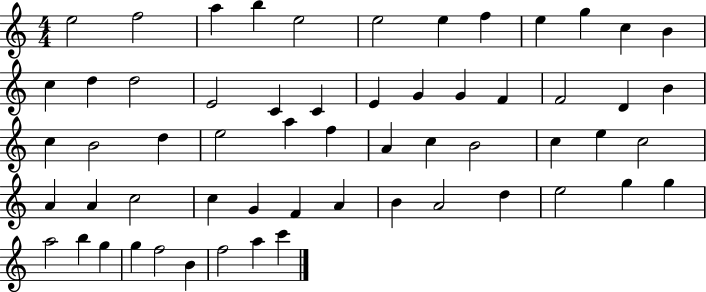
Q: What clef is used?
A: treble